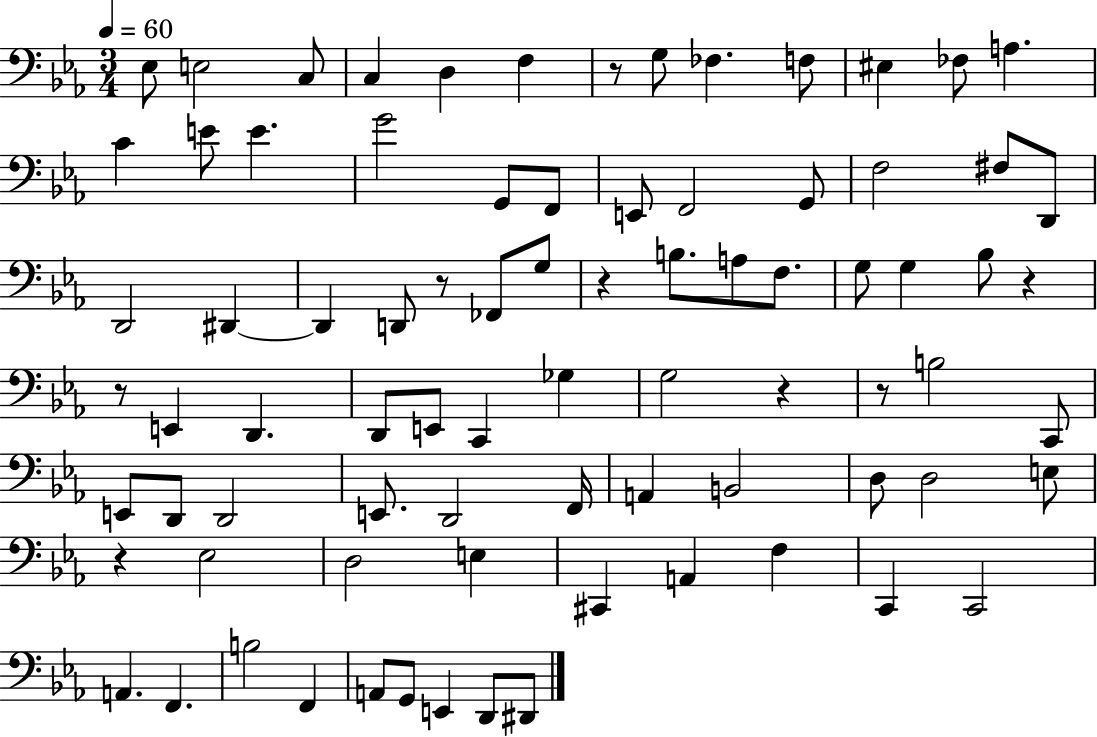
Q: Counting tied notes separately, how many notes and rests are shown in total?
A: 81